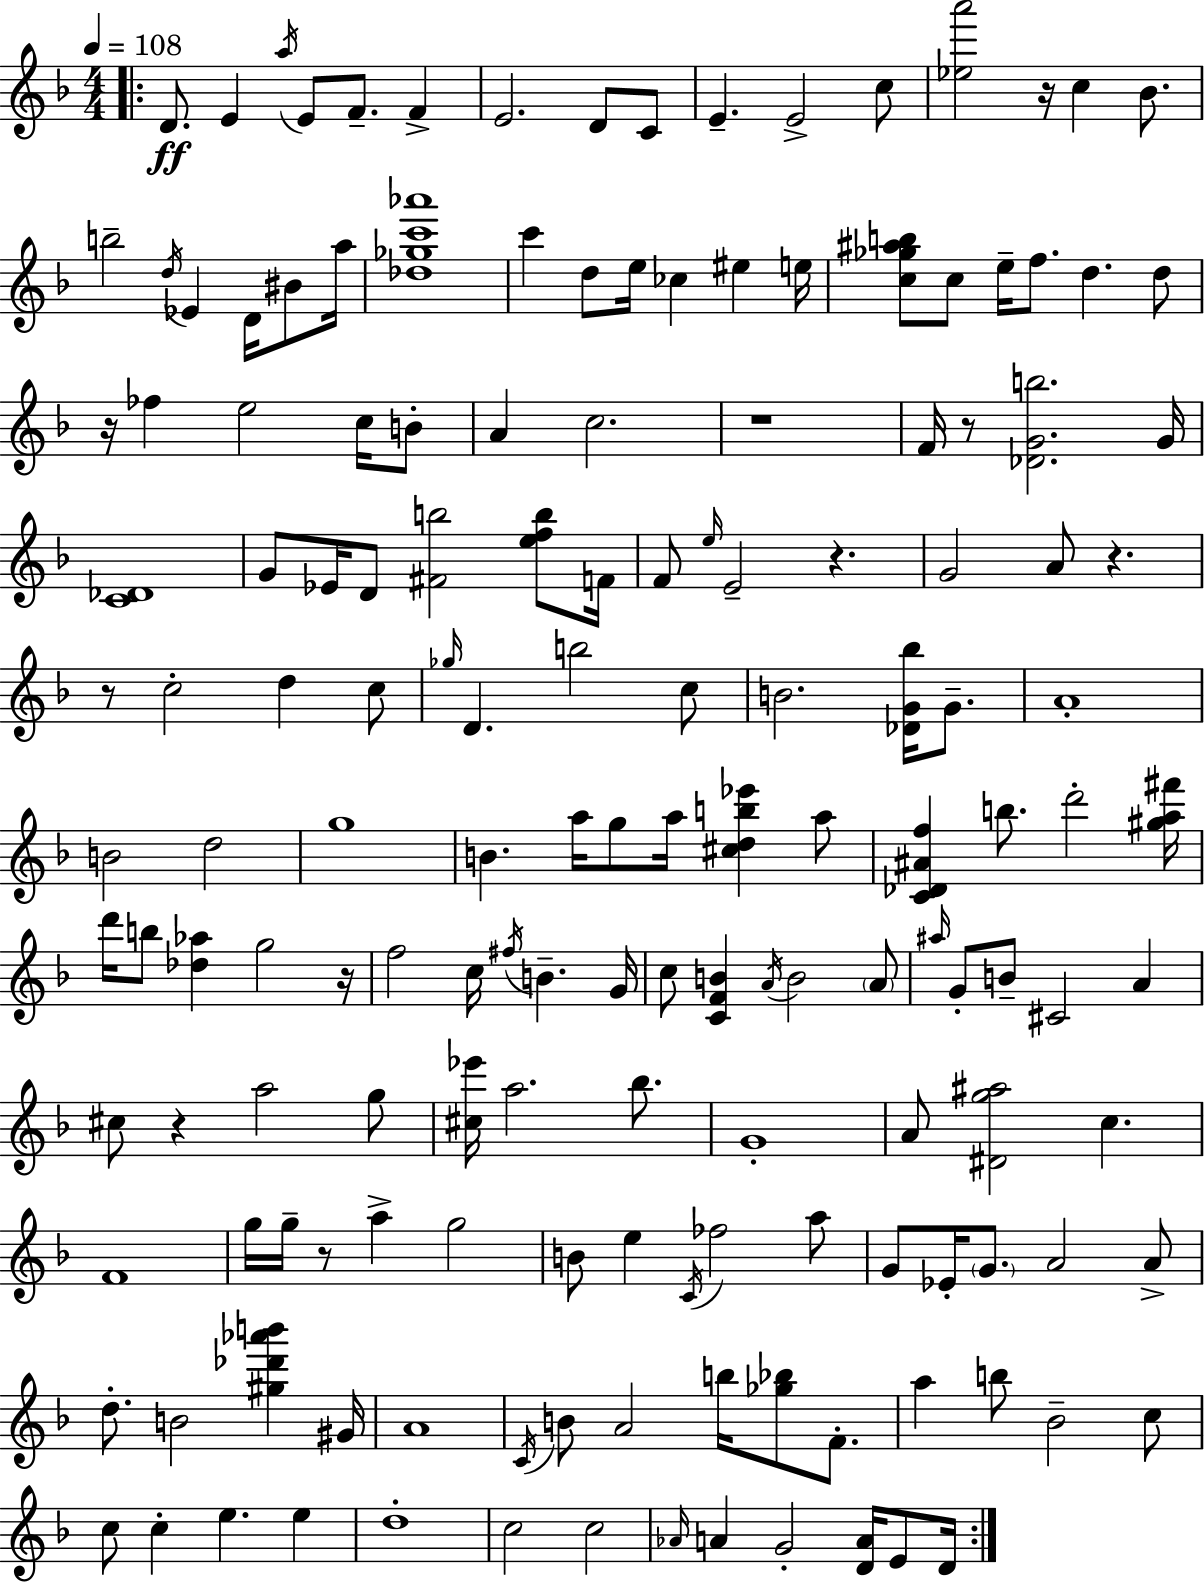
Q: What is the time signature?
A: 4/4